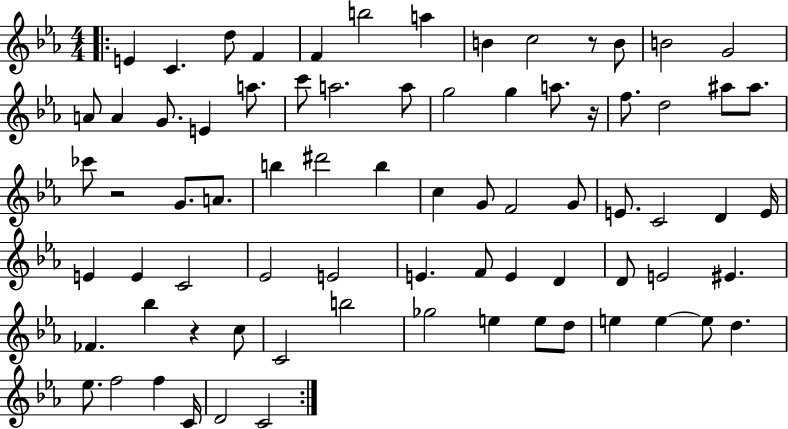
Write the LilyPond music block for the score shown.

{
  \clef treble
  \numericTimeSignature
  \time 4/4
  \key ees \major
  \repeat volta 2 { \bar ".|:" e'4 c'4. d''8 f'4 | f'4 b''2 a''4 | b'4 c''2 r8 b'8 | b'2 g'2 | \break a'8 a'4 g'8. e'4 a''8. | c'''8 a''2. a''8 | g''2 g''4 a''8. r16 | f''8. d''2 ais''8 ais''8. | \break ces'''8 r2 g'8. a'8. | b''4 dis'''2 b''4 | c''4 g'8 f'2 g'8 | e'8. c'2 d'4 e'16 | \break e'4 e'4 c'2 | ees'2 e'2 | e'4. f'8 e'4 d'4 | d'8 e'2 eis'4. | \break fes'4. bes''4 r4 c''8 | c'2 b''2 | ges''2 e''4 e''8 d''8 | e''4 e''4~ e''8 d''4. | \break ees''8. f''2 f''4 c'16 | d'2 c'2 | }
}